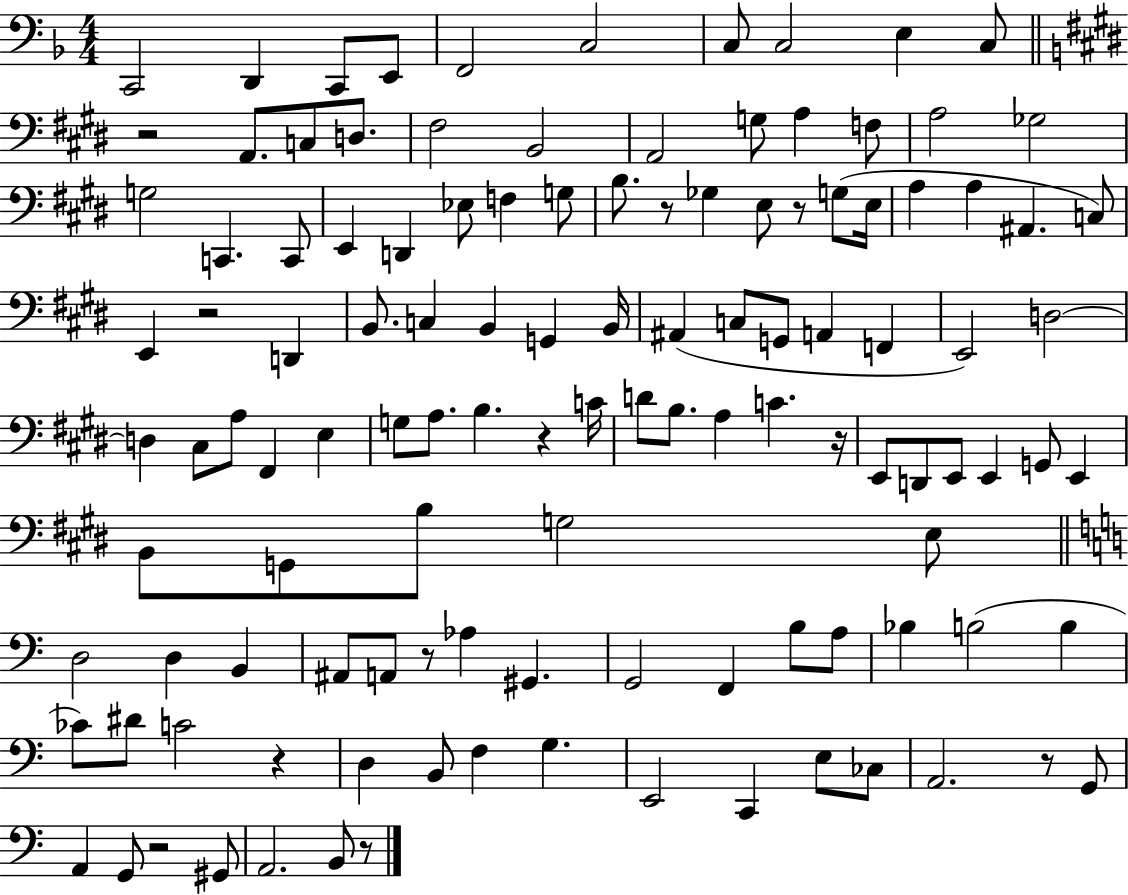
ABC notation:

X:1
T:
M:4/4
L:1/8
K:F clef=bass
C,,4 D,,2 C,, E,, | F,,4 C,4 | C, C,4 E,2 C, ||
K:E clef=bass
z4 A,,3/2 =C, =D,3/2 | F,4 B,,4 | A,,4 =G, A,2 =F, | A,4 _G,4 |
=G,4 =C,,3 =C,, | E,,2 =D,,2 _E, =F,2 =G, | B,3/2 z _G,2 E, z (=G, E,/2 | A,2 A,2 ^A,,3 =C,) |
E,,2 z4 =D,,2 | B,,3/2 =C,2 B,,2 =G,,2 B,,/2 | (^A,,2 =C, =G,, =A,,2 =F,,2 | E,,4) =D,4- |
=D,2 C, A, F,,2 E,2 | =G, A,3/2 B,3 z2 =C/2 | =D B,3/2 A,2 =C3 z/2 | E,, =D,, E,, E,,2 =G,, E,,2 |
B,, =G,, B, =G,4 E, ||
K:C clef=bass
D,4 D,2 B,,2 | ^A,, =A,, z _A,2 ^G,,3 | G,,4 F,,2 B, A, | _B,2 (=B,4 =B,2 |
_C) ^D =C4 z2 | D,2 B,, F,2 G,3 | E,,4 C,,2 E, _C, | A,,6 z G,, |
A,,2 G,, z4 ^G,, | A,,6 B,, z |]